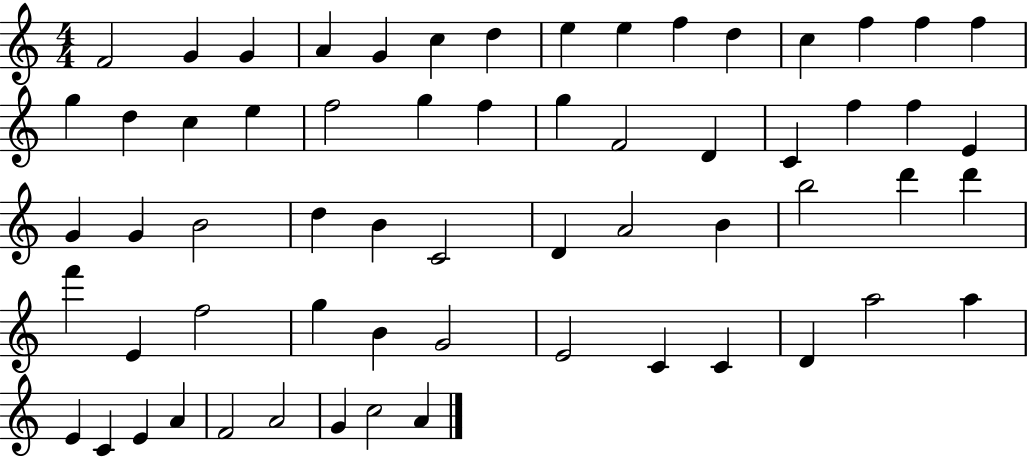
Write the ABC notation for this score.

X:1
T:
M:4/4
L:1/8
K:C
F4 G2 G2 | A2 G2 c2 d2 | e2 e2 f2 d2 | c2 f2 f2 f2 |
g2 d2 c2 e2 | f4 g2 f2 | g2 F4 D2 | C2 f2 f2 E2 |
G2 G2 B4 | d2 B2 C4 | D2 A4 B2 | b4 d'2 d'2 |
f'2 E2 f4 | g2 B2 G4 | E4 C2 C2 | D2 a4 a2 |
E2 C2 E2 A2 | F4 A4 | G2 c4 A2 |]